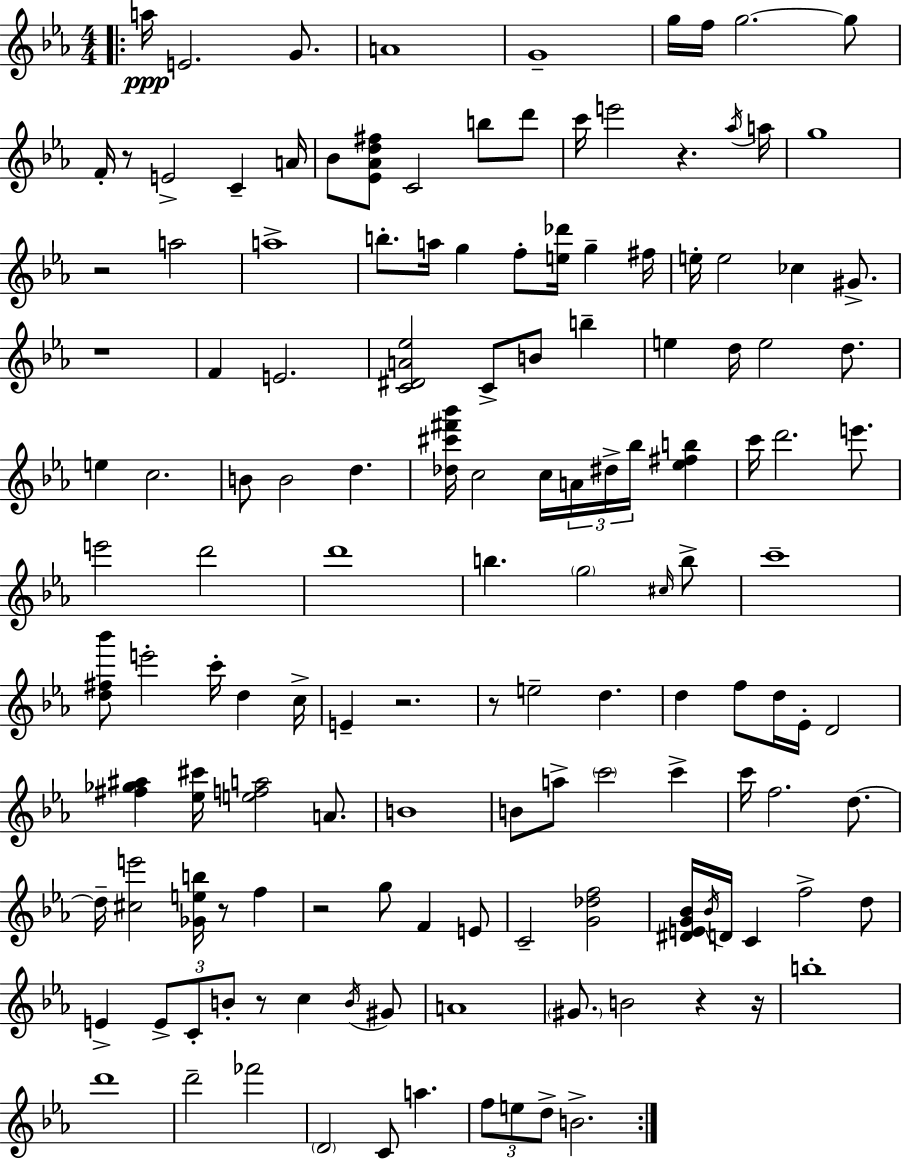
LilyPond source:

{
  \clef treble
  \numericTimeSignature
  \time 4/4
  \key ees \major
  \repeat volta 2 { \bar ".|:" a''16\ppp e'2. g'8. | a'1 | g'1-- | g''16 f''16 g''2.~ g''8 | \break f'16-. r8 e'2-> c'4-- a'16 | bes'8 <ees' aes' d'' fis''>8 c'2 b''8 d'''8 | c'''16 e'''2 r4. \acciaccatura { aes''16 } a''16 | g''1 | \break r2 a''2 | a''1-> | b''8.-. a''16 g''4 f''8-. <e'' des'''>16 g''4-- fis''16 | e''16-. e''2 ces''4 gis'8.-> | \break r1 | f'4 e'2. | <c' dis' a' ees''>2 c'8-> b'8 b''4-- | e''4 d''16 e''2 d''8. | \break e''4 c''2. | b'8 b'2 d''4. | <des'' cis''' fis''' bes'''>16 c''2 c''16 \tuplet 3/2 { a'16 dis''16-> bes''16 } <ees'' fis'' b''>4 | c'''16 d'''2. e'''8. | \break e'''2 d'''2 | d'''1 | b''4. \parenthesize g''2 \grace { cis''16 } b''8-> | c'''1-- | \break <d'' fis'' bes'''>8 e'''2-. c'''16-. d''4 c''16-> | e'4-- r2. | r8 e''2-- d''4. | d''4 f''8 d''16 ees'16-. d'2 | \break <fis'' ges'' ais''>4 <ees'' cis'''>16 <e'' f'' a''>2 a'8. | b'1 | b'8 a''8-> \parenthesize c'''2 c'''4-> | c'''16 f''2. d''8.~ | \break d''16-- <cis'' e'''>2 <ges' e'' b''>16 r8 f''4 | r2 g''8 f'4 e'8 | c'2-- <g' des'' f''>2 | <dis' e' g' bes'>16 \acciaccatura { bes'16 } d'16 c'4 f''2-> d''8 | \break e'4-> \tuplet 3/2 { e'8-> c'8-. b'8-. } r8 c''4 \acciaccatura { b'16 } gis'8 | a'1 | \parenthesize gis'8. b'2 r4 r16 | b''1-. | \break d'''1 | d'''2-- fes'''2 | \parenthesize d'2 c'8 a''4. | \tuplet 3/2 { f''8 e''8 d''8-> } b'2.-> | \break }
}